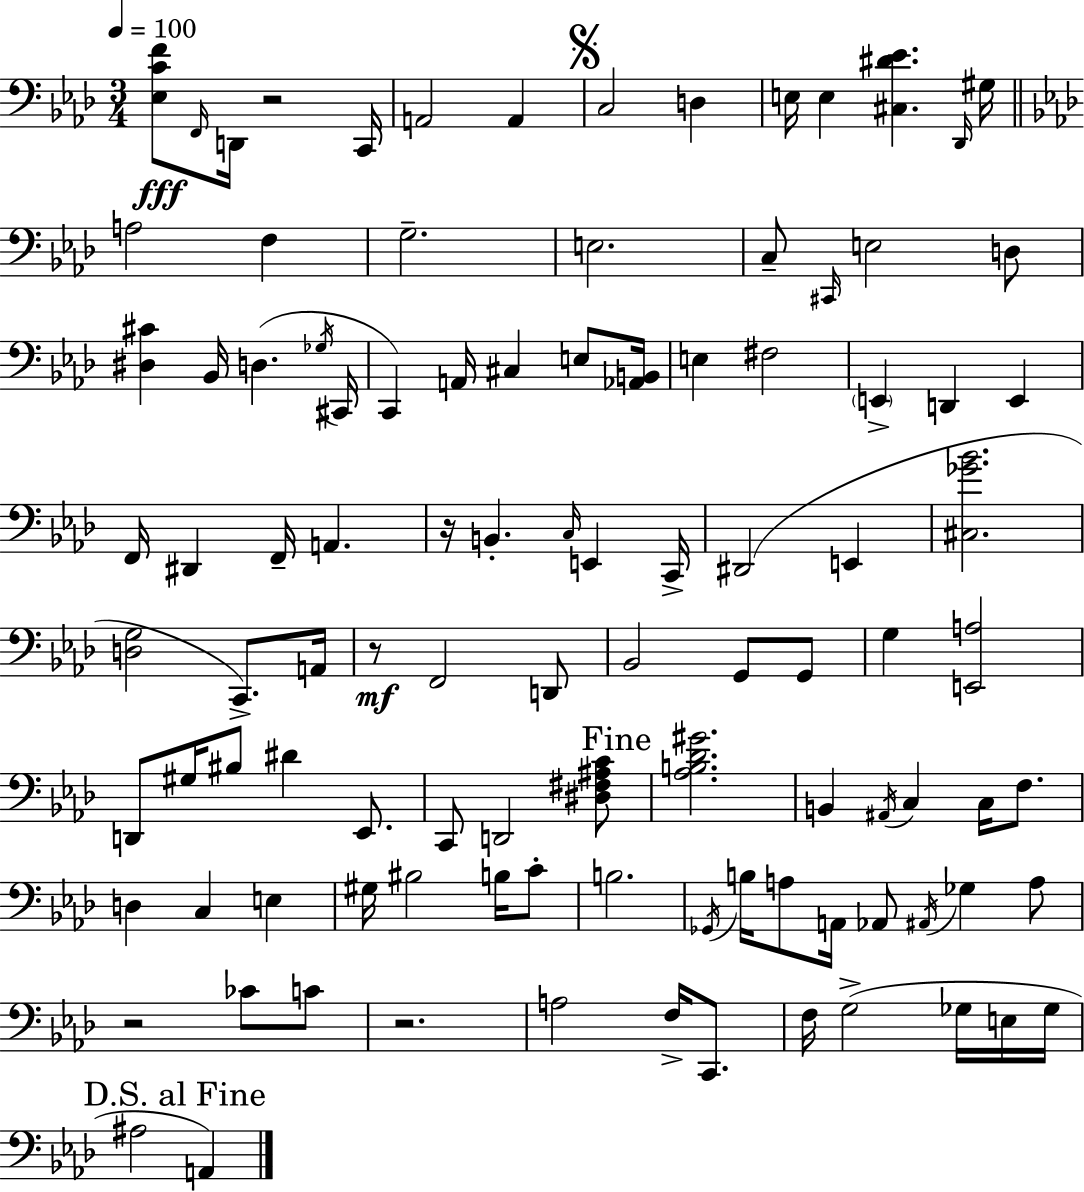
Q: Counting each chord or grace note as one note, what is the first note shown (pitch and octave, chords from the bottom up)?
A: [Eb3,C4,F4]